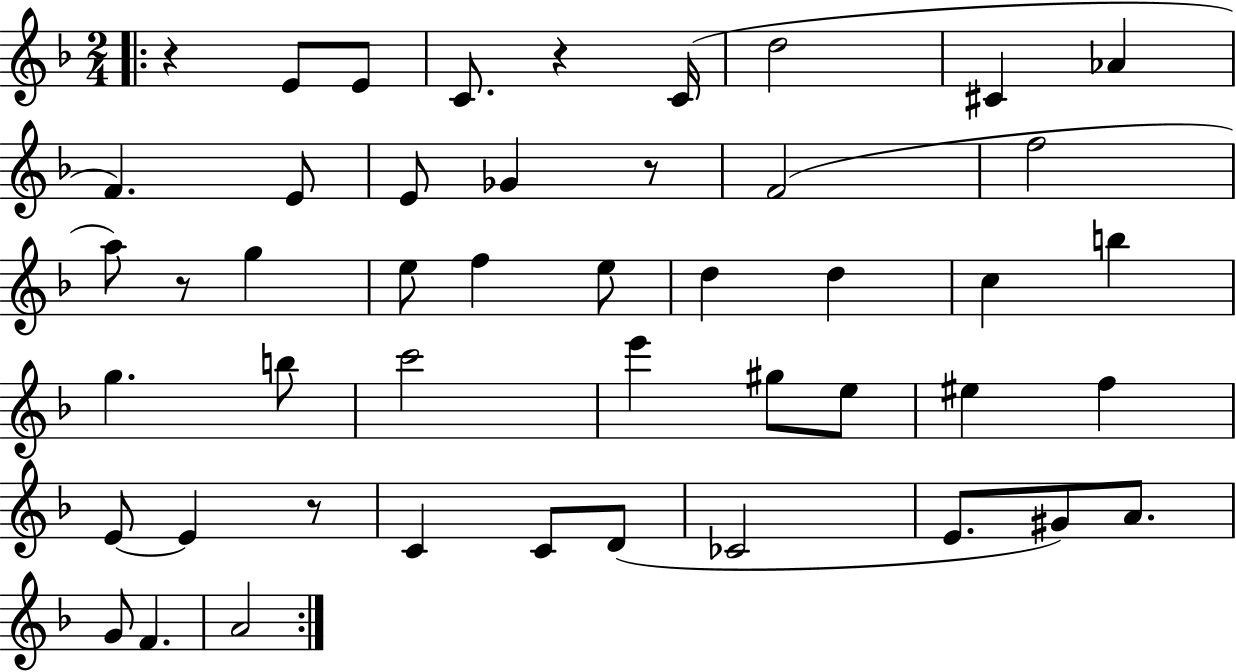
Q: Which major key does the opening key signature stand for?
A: F major